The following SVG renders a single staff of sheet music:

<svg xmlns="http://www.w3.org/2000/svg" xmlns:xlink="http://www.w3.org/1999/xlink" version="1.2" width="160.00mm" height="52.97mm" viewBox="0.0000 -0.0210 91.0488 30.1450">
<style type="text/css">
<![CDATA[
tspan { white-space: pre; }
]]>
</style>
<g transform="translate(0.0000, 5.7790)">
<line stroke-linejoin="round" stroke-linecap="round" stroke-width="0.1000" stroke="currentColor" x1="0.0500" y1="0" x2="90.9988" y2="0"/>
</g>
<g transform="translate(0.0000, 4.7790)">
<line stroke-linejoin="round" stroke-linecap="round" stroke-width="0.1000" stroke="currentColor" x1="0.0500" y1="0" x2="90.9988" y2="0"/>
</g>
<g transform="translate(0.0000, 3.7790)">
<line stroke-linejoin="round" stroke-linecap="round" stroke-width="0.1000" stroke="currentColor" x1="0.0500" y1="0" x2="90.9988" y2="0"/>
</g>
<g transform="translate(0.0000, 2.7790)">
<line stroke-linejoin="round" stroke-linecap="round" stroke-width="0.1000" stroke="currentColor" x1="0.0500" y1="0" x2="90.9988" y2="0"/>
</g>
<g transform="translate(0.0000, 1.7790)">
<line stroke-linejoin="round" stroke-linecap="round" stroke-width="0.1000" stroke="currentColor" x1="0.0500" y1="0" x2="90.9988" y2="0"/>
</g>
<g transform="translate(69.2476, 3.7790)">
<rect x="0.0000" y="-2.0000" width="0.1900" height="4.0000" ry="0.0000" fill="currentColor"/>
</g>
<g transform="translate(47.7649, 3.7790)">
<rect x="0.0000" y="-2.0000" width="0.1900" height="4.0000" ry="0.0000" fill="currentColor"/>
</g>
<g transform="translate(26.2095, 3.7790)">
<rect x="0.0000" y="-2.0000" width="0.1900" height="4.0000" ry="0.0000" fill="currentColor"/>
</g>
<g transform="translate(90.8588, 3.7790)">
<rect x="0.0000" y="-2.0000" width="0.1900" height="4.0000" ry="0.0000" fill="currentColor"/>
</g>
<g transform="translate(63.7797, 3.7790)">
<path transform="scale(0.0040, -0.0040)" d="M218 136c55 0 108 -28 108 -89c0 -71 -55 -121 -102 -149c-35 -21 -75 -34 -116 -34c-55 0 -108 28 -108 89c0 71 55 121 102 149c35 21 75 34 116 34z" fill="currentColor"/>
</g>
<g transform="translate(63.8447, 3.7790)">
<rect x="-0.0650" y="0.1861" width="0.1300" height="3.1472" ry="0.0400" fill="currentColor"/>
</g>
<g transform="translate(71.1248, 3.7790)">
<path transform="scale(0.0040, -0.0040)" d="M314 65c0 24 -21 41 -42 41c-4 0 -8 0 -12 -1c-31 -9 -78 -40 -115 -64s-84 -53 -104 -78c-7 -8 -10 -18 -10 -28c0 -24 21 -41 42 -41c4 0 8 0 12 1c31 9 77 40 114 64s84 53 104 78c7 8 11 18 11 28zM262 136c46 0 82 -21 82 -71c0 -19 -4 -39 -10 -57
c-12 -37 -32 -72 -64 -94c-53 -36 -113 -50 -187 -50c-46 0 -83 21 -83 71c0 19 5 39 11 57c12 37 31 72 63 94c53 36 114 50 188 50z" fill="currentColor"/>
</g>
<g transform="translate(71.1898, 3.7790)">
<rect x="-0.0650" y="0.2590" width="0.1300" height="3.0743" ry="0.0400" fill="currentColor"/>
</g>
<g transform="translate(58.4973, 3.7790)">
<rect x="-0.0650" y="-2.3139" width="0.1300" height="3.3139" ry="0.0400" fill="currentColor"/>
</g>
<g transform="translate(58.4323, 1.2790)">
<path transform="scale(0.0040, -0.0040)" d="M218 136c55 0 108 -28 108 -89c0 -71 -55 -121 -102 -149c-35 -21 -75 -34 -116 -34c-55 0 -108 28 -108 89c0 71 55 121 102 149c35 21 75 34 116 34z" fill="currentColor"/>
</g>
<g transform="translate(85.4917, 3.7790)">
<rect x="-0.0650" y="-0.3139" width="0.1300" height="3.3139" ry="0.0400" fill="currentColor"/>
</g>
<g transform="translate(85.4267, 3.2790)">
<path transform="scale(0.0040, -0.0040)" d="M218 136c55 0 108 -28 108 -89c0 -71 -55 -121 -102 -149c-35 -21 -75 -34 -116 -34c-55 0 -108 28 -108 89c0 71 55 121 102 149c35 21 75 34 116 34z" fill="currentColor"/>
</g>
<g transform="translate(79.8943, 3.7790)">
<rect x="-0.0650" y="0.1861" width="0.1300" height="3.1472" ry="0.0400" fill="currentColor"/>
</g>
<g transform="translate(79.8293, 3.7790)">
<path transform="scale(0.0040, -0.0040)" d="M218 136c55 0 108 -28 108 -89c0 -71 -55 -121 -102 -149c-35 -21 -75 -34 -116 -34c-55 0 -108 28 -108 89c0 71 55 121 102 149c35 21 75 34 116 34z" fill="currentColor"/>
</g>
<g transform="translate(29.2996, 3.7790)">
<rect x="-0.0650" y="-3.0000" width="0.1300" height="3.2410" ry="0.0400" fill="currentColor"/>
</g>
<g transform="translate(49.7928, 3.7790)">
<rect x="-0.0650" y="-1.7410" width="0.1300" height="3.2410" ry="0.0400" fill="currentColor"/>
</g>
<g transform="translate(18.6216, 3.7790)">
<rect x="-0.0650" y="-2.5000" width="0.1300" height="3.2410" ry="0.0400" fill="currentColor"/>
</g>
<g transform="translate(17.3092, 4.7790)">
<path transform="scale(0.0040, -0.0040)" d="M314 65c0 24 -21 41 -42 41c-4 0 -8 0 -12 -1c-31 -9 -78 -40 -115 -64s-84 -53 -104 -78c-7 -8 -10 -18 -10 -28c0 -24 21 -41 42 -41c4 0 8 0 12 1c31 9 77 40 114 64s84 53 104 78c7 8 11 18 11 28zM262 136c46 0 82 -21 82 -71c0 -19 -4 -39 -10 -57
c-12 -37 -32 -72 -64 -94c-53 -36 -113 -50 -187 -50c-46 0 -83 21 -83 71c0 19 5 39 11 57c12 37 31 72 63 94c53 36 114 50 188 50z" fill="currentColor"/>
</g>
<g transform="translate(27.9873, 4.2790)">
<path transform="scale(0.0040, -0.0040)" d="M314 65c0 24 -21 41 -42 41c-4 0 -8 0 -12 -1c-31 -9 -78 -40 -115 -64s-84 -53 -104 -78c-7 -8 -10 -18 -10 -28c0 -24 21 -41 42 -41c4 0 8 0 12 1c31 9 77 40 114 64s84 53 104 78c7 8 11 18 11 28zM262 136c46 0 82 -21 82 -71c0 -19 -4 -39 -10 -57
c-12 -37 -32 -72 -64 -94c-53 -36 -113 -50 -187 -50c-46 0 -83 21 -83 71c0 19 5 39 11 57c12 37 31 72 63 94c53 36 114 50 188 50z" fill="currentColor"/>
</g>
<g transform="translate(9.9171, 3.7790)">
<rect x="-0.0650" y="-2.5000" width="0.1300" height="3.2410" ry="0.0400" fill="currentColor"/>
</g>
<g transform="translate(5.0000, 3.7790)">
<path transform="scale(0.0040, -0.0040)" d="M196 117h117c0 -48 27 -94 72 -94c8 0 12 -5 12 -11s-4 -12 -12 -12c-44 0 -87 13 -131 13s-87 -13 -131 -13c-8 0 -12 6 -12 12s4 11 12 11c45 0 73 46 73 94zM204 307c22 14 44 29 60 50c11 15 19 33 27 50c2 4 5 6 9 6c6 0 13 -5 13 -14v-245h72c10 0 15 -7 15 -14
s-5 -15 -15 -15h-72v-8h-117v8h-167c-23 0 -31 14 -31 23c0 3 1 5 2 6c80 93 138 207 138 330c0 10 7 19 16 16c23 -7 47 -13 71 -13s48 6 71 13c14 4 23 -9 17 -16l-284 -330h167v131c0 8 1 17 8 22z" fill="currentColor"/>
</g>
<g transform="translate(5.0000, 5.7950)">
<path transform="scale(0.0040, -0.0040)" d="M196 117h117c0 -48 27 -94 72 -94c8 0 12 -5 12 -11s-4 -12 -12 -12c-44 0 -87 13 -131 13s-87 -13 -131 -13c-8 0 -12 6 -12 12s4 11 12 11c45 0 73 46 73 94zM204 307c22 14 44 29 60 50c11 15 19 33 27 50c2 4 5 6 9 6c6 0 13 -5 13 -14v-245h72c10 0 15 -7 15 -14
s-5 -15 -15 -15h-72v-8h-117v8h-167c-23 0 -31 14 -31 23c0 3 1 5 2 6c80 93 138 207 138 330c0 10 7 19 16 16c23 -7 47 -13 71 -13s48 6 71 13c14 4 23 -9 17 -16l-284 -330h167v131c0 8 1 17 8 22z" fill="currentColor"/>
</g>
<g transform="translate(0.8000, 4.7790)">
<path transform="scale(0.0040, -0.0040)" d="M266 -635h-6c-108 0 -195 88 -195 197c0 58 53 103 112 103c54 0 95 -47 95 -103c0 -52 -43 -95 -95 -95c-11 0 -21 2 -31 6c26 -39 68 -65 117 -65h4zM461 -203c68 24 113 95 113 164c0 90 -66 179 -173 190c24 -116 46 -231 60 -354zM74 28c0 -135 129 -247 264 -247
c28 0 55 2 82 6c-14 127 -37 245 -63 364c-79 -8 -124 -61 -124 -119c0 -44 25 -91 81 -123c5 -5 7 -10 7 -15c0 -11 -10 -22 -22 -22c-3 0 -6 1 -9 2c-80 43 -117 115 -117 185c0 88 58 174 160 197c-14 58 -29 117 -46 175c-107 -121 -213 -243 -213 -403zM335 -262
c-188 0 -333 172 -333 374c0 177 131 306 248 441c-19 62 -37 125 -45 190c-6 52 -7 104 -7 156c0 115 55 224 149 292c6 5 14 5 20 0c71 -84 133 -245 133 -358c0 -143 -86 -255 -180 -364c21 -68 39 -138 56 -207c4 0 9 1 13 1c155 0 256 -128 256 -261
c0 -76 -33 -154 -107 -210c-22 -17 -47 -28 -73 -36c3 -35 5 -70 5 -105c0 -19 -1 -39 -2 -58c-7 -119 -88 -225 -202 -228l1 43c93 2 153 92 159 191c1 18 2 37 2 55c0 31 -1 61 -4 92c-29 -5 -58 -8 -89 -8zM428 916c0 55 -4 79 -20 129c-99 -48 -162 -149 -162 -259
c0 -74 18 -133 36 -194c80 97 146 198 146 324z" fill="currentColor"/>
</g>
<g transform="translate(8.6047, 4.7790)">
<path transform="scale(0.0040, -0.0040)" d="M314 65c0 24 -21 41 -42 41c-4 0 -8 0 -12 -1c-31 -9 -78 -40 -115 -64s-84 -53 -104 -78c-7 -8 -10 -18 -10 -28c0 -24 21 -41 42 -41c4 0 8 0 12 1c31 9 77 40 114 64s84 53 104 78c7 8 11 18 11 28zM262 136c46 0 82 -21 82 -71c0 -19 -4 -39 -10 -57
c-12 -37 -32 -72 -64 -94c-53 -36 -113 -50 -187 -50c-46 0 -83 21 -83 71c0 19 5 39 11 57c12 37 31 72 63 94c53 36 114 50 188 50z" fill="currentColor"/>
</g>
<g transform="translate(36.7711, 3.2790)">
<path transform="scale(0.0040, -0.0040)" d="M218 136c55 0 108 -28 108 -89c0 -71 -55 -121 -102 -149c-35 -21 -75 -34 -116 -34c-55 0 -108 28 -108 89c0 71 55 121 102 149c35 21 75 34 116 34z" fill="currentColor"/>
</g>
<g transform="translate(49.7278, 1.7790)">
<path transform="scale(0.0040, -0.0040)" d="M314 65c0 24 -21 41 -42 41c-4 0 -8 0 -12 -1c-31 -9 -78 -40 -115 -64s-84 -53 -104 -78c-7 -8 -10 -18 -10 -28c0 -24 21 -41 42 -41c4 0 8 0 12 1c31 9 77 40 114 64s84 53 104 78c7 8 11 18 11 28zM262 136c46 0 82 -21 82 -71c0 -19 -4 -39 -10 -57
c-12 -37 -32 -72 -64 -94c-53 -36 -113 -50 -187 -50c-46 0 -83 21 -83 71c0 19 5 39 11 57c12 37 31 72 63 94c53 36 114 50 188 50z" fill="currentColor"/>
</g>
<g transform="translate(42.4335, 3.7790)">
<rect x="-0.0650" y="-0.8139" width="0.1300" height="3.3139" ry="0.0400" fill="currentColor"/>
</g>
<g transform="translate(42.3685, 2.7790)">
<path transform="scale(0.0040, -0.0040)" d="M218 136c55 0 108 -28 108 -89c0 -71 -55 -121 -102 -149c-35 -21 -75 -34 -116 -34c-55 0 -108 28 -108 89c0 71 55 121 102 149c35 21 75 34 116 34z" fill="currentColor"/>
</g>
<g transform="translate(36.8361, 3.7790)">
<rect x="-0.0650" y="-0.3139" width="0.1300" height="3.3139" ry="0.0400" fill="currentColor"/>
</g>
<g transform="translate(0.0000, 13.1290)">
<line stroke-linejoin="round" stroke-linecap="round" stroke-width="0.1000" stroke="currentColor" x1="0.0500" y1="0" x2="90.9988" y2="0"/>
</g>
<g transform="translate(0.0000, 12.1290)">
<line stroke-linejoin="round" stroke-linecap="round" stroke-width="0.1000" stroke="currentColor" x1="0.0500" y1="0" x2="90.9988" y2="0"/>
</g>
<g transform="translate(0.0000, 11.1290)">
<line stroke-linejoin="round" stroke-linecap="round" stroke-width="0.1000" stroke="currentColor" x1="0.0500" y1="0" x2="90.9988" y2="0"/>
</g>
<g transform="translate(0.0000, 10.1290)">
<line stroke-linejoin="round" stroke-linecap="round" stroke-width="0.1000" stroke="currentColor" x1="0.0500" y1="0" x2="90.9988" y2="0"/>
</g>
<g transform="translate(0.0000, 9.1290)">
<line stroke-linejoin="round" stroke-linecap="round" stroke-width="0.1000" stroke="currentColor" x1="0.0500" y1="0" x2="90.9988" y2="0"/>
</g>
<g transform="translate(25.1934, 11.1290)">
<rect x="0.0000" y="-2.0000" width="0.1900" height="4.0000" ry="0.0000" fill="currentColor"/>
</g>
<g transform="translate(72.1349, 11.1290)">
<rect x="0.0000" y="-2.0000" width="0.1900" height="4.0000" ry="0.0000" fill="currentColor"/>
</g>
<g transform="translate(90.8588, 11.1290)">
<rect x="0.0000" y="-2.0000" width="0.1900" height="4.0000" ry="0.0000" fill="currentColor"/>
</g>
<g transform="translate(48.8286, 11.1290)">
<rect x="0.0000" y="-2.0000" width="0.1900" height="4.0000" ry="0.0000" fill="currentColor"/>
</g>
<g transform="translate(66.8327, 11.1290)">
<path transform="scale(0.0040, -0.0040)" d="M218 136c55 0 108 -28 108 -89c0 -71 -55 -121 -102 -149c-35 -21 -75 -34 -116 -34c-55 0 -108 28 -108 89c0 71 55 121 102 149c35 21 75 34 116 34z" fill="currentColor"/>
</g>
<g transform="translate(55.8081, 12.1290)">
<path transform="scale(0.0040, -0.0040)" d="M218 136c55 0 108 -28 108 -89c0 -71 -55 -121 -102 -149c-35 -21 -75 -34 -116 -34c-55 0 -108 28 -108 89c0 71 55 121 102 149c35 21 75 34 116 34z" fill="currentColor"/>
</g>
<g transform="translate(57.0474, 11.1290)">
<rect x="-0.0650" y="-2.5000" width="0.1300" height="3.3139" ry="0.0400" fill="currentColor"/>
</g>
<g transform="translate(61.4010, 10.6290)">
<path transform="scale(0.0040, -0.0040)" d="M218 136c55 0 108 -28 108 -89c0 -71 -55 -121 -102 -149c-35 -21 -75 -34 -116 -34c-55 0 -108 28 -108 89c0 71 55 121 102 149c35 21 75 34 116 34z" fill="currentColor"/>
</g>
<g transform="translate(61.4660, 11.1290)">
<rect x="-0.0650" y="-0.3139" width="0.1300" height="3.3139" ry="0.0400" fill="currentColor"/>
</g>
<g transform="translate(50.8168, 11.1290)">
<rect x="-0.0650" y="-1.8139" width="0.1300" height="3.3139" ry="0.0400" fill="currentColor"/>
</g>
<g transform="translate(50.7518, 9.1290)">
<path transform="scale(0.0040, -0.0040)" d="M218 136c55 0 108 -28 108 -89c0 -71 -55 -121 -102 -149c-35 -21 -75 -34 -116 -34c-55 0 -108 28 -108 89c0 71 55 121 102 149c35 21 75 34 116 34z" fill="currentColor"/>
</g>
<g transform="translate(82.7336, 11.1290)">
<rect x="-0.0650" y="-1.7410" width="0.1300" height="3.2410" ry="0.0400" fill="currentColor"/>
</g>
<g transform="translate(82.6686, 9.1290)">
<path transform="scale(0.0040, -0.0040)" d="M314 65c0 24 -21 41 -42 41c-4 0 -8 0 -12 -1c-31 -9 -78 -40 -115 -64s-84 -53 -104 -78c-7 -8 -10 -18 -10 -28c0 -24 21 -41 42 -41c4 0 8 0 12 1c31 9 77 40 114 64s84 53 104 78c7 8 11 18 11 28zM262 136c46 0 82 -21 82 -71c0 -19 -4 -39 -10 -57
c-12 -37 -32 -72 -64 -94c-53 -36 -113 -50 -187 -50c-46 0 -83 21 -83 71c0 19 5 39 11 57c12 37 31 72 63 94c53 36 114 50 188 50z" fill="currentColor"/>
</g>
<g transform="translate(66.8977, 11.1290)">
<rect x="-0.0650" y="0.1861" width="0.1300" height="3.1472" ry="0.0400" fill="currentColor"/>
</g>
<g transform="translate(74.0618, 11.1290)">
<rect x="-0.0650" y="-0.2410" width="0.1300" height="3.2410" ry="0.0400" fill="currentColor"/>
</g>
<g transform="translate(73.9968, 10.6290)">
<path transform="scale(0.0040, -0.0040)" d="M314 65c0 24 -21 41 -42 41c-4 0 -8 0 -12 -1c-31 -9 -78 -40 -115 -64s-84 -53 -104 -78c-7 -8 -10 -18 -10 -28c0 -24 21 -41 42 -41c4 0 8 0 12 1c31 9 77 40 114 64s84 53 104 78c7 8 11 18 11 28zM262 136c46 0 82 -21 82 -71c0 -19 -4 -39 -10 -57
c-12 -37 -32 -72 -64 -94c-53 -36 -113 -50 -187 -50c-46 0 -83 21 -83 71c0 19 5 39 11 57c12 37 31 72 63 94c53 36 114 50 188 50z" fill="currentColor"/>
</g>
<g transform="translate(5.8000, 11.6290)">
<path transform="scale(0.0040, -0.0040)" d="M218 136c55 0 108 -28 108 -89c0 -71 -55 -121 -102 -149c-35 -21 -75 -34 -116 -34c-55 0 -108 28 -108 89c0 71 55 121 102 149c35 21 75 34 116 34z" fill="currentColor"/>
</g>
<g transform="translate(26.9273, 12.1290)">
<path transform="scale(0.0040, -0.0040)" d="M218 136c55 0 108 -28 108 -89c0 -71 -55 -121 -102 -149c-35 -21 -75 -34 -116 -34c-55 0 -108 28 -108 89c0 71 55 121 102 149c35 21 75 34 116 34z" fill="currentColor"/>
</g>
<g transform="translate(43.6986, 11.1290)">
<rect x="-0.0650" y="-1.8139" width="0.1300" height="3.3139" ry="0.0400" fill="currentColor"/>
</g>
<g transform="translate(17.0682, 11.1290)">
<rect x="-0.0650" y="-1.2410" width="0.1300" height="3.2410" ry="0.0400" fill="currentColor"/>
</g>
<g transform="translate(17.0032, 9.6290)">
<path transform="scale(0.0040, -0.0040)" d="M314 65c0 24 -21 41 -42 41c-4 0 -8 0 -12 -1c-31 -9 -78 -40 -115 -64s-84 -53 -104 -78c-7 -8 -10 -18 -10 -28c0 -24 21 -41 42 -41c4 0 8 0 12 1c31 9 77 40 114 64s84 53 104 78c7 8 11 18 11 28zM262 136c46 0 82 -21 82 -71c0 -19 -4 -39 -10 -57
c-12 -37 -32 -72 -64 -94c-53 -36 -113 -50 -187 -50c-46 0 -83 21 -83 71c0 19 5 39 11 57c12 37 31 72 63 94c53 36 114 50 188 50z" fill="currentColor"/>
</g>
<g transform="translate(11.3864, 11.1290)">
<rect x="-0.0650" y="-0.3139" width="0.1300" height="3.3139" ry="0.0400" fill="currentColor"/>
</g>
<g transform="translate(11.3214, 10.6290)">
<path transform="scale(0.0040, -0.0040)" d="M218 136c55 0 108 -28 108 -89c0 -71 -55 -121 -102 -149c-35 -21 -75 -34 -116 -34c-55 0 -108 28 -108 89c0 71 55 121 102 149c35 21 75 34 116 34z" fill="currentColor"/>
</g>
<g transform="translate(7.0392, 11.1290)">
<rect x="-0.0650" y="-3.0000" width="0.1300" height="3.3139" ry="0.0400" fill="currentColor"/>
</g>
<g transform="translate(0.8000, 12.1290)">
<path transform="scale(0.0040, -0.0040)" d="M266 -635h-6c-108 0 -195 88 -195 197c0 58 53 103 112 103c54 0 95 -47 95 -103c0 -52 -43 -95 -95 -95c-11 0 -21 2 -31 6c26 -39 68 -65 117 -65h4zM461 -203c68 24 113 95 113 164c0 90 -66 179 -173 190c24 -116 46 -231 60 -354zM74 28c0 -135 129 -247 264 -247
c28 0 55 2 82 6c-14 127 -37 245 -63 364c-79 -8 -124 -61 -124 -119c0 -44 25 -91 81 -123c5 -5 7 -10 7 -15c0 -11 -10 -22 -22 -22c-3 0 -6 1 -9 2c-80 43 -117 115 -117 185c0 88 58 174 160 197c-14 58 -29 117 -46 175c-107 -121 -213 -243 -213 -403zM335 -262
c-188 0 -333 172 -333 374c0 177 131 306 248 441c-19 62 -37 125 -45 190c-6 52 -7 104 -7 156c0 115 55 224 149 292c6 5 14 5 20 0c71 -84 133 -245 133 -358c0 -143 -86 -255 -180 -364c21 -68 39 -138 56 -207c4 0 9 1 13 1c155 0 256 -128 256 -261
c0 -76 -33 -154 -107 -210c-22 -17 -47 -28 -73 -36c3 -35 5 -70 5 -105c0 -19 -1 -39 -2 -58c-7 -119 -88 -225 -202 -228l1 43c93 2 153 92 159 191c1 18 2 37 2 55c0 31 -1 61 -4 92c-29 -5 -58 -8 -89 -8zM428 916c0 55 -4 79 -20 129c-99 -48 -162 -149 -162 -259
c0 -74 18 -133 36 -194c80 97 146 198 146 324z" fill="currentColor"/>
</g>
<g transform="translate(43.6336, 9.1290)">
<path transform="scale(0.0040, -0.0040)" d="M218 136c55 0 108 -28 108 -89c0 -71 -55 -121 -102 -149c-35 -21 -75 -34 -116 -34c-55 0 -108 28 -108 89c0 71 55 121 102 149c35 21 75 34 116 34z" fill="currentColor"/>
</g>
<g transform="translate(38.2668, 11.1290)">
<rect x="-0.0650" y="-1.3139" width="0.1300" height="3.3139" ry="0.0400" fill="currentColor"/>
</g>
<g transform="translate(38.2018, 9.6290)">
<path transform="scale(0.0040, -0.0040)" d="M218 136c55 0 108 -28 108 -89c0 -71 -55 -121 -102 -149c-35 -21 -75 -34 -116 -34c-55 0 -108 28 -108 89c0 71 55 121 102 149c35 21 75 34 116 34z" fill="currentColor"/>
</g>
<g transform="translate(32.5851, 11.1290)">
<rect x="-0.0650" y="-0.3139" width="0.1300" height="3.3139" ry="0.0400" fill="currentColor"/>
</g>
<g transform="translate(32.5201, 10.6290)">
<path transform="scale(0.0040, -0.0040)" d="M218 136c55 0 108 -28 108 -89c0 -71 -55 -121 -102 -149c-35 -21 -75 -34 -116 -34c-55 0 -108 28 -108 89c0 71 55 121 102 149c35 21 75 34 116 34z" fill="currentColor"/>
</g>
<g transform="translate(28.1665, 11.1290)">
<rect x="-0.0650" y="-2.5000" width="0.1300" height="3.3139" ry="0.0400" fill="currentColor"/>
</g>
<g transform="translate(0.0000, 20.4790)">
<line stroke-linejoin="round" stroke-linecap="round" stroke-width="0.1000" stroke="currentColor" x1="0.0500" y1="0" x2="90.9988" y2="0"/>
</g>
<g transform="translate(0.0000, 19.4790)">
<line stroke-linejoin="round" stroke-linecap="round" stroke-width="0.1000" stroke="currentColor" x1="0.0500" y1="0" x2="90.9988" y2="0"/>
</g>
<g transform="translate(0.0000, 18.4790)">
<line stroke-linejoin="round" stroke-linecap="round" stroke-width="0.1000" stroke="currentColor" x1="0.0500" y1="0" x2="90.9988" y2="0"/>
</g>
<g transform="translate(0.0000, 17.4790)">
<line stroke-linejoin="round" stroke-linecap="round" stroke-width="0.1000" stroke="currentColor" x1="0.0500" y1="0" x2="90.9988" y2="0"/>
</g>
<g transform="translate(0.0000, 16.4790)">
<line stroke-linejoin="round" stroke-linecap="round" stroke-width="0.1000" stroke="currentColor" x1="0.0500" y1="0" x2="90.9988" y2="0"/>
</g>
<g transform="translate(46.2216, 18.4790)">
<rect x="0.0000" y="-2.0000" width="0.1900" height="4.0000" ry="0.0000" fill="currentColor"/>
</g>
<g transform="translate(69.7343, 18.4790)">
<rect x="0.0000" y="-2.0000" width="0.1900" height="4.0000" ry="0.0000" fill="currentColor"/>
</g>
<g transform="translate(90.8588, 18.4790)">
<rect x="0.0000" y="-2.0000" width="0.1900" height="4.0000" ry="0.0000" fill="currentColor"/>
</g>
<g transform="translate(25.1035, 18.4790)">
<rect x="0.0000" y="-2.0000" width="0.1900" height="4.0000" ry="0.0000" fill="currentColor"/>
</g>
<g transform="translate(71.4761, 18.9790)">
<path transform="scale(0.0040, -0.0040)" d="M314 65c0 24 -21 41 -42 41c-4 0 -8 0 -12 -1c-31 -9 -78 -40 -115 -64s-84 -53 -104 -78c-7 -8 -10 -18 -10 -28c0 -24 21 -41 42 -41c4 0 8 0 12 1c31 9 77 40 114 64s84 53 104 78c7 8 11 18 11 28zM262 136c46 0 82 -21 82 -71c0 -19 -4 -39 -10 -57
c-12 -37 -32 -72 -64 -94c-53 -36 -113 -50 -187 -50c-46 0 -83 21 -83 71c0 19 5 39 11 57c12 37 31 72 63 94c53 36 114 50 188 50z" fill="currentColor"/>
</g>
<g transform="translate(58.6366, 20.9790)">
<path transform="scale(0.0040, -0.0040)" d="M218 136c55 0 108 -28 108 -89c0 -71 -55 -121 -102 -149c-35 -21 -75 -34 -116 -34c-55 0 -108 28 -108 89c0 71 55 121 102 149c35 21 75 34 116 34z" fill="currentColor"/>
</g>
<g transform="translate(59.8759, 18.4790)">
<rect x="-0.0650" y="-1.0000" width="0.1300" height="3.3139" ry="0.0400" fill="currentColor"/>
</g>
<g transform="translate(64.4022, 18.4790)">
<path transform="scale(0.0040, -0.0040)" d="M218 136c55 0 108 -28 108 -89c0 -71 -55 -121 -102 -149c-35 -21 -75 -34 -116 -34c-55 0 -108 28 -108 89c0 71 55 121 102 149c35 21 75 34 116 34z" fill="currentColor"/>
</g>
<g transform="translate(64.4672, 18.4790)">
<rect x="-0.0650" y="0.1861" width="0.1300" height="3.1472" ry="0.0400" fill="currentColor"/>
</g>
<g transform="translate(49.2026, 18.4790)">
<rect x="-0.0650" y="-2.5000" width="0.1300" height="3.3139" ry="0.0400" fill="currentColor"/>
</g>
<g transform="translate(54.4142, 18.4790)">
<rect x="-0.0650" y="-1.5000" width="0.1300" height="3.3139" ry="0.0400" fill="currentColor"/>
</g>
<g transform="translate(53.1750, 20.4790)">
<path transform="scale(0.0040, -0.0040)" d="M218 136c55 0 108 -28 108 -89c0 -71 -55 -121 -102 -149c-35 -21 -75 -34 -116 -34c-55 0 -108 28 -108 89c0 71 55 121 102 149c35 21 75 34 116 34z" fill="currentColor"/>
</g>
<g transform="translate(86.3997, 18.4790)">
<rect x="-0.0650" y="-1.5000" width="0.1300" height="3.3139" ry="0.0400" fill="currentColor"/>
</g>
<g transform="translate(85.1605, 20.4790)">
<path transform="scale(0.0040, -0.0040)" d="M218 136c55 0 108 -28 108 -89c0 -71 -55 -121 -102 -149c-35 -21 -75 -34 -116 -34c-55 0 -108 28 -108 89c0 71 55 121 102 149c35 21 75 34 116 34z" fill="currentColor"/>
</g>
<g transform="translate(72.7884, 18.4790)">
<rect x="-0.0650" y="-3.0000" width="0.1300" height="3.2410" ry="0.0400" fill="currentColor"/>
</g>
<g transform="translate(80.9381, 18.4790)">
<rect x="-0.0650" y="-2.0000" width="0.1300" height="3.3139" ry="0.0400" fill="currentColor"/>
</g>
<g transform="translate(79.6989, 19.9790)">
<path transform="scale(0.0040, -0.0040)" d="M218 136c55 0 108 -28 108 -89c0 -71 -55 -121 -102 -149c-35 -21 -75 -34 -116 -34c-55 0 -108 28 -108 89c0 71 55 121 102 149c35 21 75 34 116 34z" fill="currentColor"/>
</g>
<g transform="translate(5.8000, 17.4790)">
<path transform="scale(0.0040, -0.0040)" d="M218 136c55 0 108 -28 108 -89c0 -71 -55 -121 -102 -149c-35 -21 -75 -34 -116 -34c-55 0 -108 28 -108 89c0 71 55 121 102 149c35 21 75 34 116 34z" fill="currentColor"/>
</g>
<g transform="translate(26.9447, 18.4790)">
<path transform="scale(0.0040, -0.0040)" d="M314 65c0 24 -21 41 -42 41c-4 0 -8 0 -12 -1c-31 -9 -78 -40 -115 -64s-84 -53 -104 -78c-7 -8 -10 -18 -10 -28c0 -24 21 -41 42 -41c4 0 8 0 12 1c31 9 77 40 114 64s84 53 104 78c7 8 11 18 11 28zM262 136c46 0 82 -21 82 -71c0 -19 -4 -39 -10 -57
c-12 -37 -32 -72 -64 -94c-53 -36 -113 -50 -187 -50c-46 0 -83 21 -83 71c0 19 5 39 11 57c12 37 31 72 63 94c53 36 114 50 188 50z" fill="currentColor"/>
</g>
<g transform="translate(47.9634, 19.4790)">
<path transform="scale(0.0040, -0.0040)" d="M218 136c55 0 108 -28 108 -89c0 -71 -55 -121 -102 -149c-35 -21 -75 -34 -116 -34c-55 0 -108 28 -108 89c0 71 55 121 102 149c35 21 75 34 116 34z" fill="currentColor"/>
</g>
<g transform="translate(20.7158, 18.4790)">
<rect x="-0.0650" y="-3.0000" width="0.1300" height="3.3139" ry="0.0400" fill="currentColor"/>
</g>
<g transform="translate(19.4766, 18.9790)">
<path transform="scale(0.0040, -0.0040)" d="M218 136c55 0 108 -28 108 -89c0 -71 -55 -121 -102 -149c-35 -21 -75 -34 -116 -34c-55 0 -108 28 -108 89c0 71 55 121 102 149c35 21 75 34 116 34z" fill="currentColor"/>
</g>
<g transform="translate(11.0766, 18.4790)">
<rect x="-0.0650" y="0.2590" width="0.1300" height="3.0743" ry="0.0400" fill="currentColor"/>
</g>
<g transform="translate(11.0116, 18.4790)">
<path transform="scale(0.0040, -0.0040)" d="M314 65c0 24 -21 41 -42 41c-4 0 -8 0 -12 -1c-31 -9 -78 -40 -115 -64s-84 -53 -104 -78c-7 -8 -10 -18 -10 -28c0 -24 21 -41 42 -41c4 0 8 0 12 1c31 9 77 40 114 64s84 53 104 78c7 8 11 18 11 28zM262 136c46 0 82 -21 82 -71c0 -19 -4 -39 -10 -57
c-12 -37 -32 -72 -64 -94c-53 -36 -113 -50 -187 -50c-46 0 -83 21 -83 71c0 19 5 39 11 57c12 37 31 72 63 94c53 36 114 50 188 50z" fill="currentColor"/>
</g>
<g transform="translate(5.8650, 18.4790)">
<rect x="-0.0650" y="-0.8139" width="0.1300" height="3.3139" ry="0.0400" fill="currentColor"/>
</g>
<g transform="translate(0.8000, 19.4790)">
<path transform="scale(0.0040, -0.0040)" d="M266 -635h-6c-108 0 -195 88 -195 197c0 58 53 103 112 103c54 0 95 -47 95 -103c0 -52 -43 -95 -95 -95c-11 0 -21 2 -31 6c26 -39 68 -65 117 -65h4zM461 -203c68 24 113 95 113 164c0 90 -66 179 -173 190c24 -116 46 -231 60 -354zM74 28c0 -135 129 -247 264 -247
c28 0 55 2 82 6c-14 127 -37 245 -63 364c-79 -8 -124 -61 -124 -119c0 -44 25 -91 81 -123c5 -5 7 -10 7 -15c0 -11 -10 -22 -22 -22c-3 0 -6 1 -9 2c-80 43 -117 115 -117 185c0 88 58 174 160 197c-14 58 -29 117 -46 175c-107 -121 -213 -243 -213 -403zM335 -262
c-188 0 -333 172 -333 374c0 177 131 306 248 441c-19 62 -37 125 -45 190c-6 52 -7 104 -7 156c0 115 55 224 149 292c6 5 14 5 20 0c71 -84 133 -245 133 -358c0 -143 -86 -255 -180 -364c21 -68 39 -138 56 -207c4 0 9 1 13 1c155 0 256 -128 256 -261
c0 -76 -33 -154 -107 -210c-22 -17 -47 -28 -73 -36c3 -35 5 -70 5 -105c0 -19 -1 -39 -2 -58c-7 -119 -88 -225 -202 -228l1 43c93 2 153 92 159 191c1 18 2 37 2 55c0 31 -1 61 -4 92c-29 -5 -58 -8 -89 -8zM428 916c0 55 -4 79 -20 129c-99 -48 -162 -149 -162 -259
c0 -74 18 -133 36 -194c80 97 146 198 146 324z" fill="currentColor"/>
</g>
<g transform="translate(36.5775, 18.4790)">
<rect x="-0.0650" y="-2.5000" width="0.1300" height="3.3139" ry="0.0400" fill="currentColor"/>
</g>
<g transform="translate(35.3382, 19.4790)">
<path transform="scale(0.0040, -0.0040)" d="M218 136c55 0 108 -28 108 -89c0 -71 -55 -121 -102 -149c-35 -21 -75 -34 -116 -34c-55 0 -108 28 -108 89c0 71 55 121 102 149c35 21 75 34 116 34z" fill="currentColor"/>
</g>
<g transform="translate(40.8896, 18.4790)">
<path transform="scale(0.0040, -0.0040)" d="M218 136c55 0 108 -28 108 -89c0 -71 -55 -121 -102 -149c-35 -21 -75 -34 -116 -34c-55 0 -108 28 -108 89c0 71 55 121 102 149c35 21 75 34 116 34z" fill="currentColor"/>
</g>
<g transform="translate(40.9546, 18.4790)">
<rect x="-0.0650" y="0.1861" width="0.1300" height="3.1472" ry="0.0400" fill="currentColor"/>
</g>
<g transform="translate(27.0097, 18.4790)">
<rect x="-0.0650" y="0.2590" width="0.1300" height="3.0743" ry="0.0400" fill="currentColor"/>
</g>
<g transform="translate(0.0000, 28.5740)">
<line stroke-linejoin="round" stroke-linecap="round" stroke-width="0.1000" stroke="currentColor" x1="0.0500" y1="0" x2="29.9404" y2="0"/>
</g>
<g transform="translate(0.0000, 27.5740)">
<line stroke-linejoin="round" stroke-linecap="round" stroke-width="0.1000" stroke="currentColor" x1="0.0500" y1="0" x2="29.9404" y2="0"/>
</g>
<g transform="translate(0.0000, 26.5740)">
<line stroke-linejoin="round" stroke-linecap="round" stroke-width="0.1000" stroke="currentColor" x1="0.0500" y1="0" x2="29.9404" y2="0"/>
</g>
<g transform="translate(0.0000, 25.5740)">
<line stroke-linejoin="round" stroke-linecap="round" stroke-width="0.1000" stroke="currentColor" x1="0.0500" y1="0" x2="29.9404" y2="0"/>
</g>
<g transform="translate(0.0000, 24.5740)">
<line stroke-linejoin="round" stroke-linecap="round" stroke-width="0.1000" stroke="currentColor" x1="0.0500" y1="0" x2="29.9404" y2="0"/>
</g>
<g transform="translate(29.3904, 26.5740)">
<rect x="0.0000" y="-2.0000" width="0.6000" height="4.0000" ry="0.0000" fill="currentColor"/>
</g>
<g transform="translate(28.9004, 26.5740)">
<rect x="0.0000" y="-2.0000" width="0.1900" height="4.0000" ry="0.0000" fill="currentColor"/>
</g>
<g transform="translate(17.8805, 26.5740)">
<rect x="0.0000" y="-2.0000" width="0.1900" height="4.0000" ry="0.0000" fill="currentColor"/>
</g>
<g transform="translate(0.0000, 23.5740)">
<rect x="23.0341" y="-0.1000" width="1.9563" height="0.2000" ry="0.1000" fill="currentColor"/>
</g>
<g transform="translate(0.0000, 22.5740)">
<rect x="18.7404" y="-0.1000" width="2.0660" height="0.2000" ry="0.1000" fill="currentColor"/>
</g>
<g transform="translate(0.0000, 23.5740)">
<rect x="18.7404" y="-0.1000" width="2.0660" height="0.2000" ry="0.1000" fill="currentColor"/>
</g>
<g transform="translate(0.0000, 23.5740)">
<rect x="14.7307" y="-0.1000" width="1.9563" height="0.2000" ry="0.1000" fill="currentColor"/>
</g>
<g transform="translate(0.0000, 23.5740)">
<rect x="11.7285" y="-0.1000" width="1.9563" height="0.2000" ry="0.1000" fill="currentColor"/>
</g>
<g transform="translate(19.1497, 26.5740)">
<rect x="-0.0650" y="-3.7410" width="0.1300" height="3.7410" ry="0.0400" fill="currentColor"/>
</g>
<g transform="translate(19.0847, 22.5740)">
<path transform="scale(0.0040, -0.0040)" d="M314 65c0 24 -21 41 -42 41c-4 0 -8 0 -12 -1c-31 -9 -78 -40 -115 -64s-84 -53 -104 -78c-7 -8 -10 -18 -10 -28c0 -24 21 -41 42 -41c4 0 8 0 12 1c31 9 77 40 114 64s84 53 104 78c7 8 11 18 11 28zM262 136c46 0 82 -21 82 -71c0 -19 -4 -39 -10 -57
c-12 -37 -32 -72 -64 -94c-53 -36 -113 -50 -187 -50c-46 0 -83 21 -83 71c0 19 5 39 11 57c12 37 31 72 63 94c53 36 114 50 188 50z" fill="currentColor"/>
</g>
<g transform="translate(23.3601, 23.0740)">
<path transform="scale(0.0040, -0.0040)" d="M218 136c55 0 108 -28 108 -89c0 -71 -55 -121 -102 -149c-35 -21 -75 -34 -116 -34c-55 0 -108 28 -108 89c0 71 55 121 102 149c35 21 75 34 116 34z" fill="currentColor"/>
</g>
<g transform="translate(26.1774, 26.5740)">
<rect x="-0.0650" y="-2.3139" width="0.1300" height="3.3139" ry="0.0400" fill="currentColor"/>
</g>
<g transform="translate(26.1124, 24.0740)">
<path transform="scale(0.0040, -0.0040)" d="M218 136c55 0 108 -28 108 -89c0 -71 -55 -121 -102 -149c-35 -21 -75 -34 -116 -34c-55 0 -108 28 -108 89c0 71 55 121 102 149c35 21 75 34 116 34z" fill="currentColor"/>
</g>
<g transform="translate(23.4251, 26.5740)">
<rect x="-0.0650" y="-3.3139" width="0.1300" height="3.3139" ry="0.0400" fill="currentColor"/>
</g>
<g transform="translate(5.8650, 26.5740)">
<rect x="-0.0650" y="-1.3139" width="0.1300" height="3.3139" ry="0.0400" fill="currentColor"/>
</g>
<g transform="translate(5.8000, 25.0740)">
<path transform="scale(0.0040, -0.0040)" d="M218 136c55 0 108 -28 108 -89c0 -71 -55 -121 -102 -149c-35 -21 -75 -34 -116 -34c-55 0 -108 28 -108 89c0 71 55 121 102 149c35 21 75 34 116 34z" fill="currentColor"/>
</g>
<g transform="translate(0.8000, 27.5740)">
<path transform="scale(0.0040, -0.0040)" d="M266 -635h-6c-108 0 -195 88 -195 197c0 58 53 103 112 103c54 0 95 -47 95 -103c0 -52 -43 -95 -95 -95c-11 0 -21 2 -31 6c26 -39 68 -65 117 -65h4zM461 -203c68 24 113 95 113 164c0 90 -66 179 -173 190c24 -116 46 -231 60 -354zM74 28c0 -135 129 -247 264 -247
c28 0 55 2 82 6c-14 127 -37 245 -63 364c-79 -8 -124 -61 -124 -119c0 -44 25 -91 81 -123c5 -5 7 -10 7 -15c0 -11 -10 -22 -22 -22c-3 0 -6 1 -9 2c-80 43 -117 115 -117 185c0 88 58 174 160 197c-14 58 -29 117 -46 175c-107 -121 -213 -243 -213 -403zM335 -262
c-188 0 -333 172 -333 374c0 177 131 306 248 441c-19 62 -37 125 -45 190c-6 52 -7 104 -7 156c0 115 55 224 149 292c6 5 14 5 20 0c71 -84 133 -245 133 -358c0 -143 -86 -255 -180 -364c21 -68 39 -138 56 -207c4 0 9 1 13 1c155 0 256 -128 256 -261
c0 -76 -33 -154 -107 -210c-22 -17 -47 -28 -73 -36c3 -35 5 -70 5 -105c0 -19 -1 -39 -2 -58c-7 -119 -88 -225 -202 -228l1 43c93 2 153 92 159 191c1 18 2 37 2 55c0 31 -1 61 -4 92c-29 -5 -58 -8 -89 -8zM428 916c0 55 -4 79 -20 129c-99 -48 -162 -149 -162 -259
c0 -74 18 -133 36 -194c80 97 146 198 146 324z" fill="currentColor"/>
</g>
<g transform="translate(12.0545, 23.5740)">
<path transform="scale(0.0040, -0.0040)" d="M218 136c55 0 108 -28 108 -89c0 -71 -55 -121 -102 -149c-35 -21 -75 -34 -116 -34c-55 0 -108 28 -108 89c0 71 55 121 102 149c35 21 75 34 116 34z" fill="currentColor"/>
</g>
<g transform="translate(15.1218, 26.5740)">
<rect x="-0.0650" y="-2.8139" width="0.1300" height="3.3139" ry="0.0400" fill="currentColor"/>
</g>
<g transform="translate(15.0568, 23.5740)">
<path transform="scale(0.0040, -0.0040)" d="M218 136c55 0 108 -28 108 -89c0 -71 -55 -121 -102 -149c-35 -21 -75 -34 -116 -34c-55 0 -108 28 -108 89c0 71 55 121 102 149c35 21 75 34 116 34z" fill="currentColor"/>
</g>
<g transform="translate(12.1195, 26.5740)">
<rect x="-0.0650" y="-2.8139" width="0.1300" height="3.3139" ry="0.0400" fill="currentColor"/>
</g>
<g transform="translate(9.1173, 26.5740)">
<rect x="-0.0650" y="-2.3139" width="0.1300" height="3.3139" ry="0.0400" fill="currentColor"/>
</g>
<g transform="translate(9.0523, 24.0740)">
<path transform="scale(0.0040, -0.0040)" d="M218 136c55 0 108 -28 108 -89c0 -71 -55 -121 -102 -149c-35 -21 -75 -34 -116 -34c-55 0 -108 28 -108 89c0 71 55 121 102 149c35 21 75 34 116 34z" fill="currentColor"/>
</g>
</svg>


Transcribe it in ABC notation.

X:1
T:
M:4/4
L:1/8
K:C
G4 G4 | A4 c2 d2 | f4 g2 B2 | B4 B2 c2 |
A2 c2 e4 | G2 c2 e2 f2 | f2 G2 c2 B2 | c4 f4 |
d2 B4 A2 | B4 G2 B2 | G2 E2 D2 B2 | A4 F2 E2 |
e2 g2 a2 a2 | c'4 b2 g2 |]